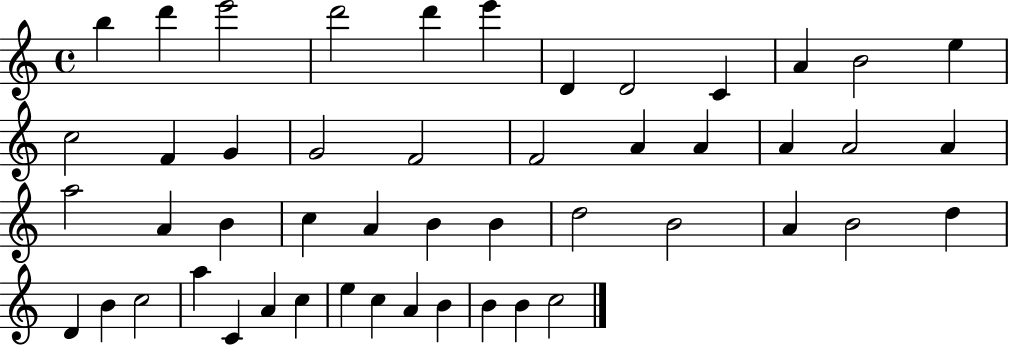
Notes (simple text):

B5/q D6/q E6/h D6/h D6/q E6/q D4/q D4/h C4/q A4/q B4/h E5/q C5/h F4/q G4/q G4/h F4/h F4/h A4/q A4/q A4/q A4/h A4/q A5/h A4/q B4/q C5/q A4/q B4/q B4/q D5/h B4/h A4/q B4/h D5/q D4/q B4/q C5/h A5/q C4/q A4/q C5/q E5/q C5/q A4/q B4/q B4/q B4/q C5/h